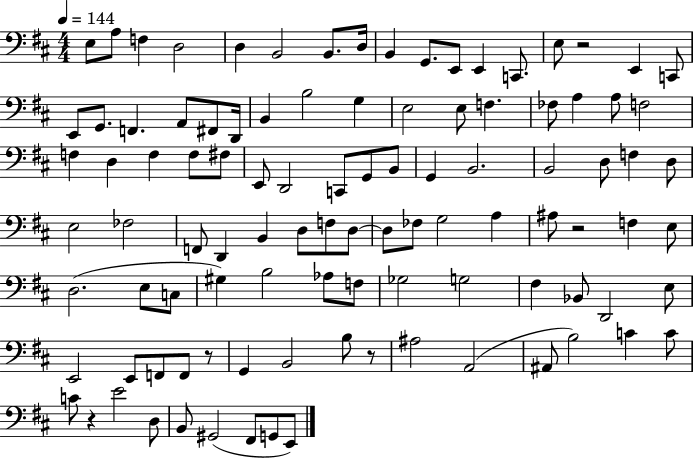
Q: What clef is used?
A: bass